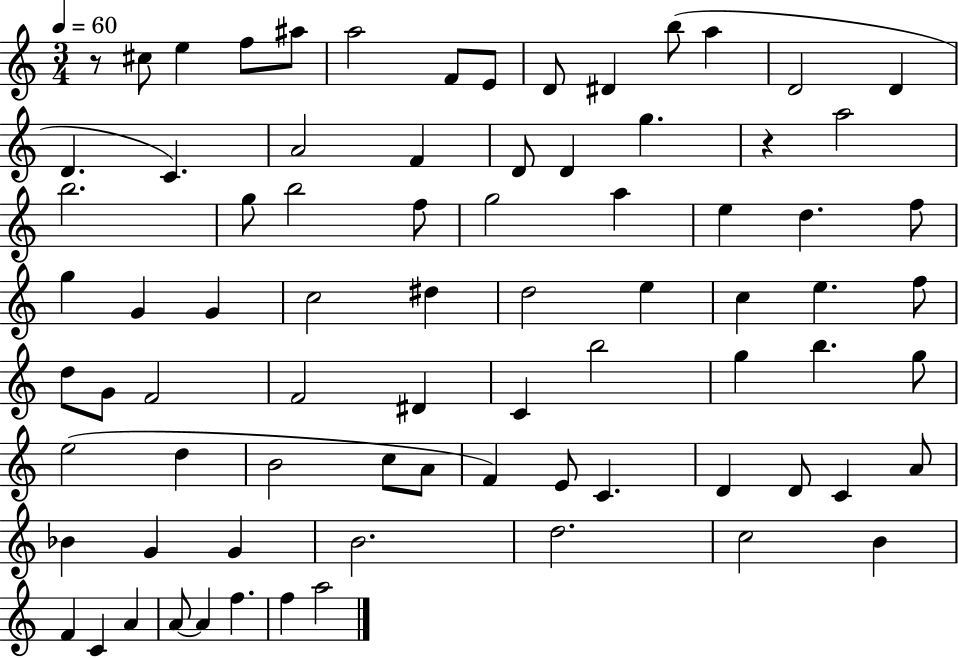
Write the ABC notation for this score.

X:1
T:
M:3/4
L:1/8
Q:1/4=60
K:C
z ^c e2 f ^a | a4 F E | D ^D2 (b a2 | D4 D2 |
D3 C3) | A4 F2 | D D2 g3 | z2 a4 |
b6 | g b4 f | g4 a2 | e2 d3 f |
g2 G2 G2 | c4 ^d2 | d4 e2 | c2 e3 f |
d G F4 | F4 ^D2 | C2 b4 | g2 b3 g |
(e4 d2 | B4 c A | F2) E C3 | D2 D C2 A |
_B2 G2 G2 | B6 | d6 | c4 B2 |
F2 C2 A2 | A- A2 f3 | f2 a4 |]